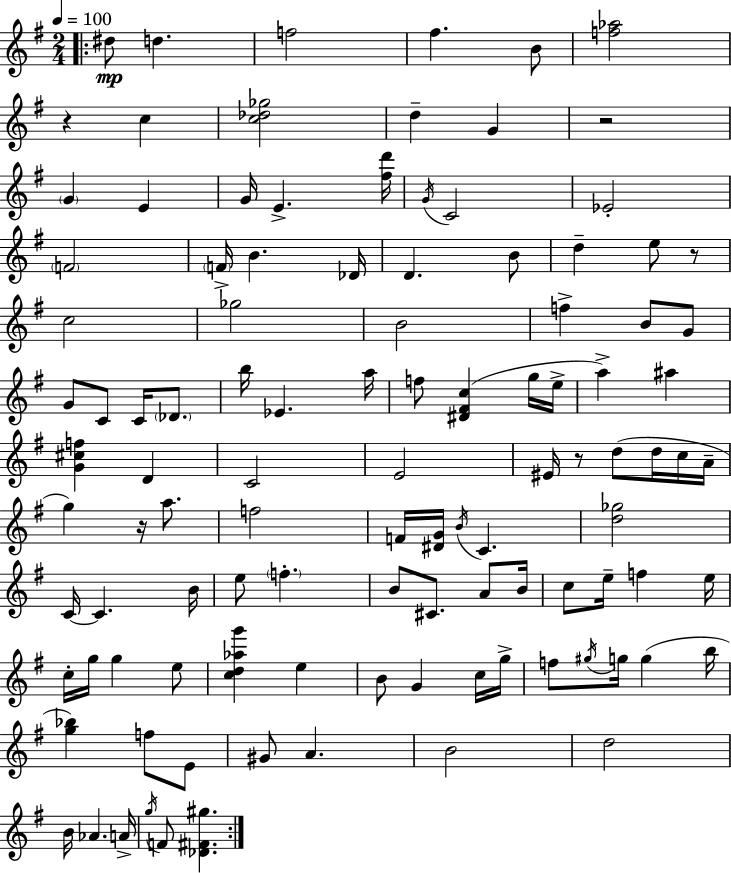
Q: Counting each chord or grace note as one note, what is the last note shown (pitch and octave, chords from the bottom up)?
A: [Db4,F#4,G#5]